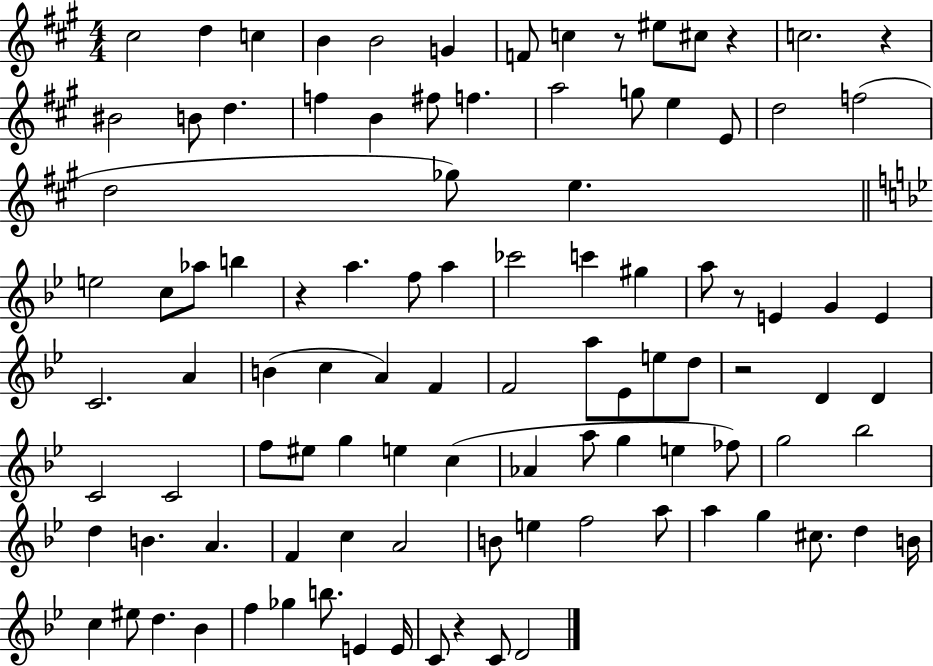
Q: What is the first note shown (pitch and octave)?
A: C#5